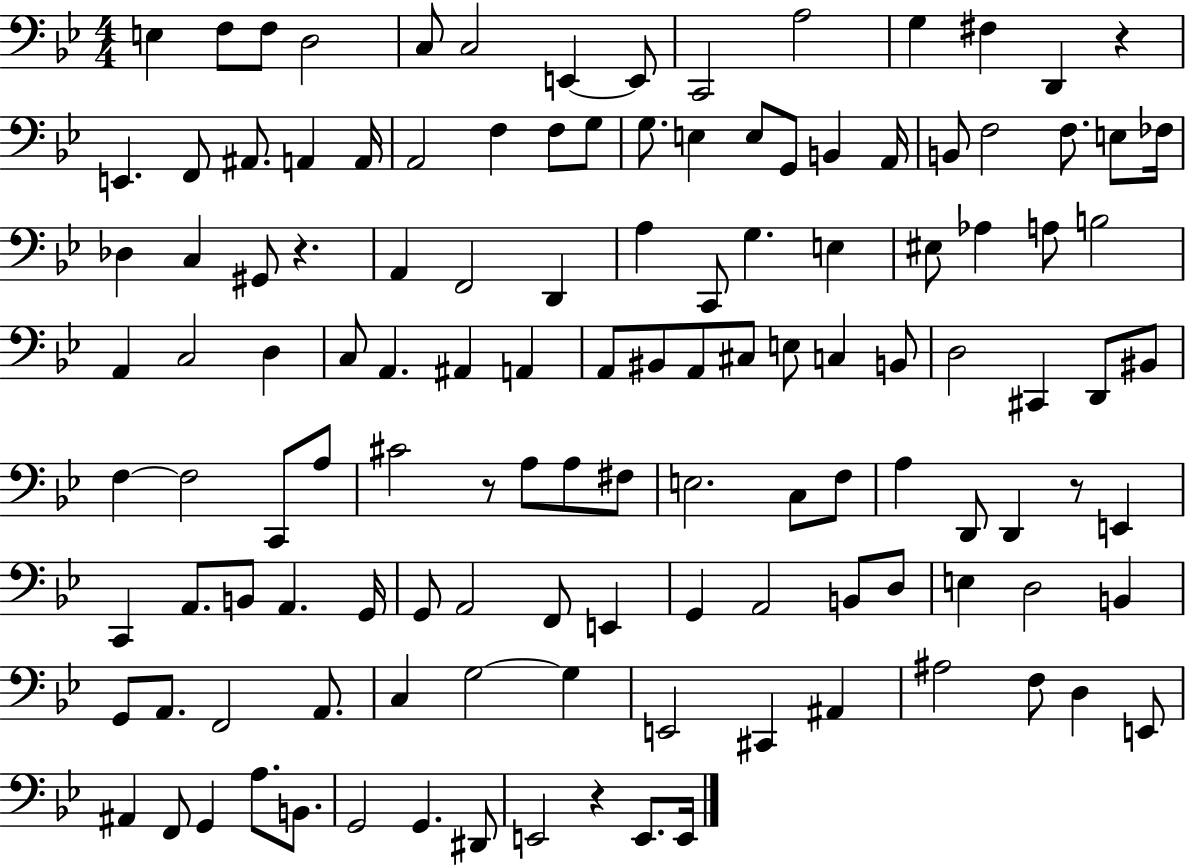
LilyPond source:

{
  \clef bass
  \numericTimeSignature
  \time 4/4
  \key bes \major
  e4 f8 f8 d2 | c8 c2 e,4~ e,8 | c,2 a2 | g4 fis4 d,4 r4 | \break e,4. f,8 ais,8. a,4 a,16 | a,2 f4 f8 g8 | g8. e4 e8 g,8 b,4 a,16 | b,8 f2 f8. e8 fes16 | \break des4 c4 gis,8 r4. | a,4 f,2 d,4 | a4 c,8 g4. e4 | eis8 aes4 a8 b2 | \break a,4 c2 d4 | c8 a,4. ais,4 a,4 | a,8 bis,8 a,8 cis8 e8 c4 b,8 | d2 cis,4 d,8 bis,8 | \break f4~ f2 c,8 a8 | cis'2 r8 a8 a8 fis8 | e2. c8 f8 | a4 d,8 d,4 r8 e,4 | \break c,4 a,8. b,8 a,4. g,16 | g,8 a,2 f,8 e,4 | g,4 a,2 b,8 d8 | e4 d2 b,4 | \break g,8 a,8. f,2 a,8. | c4 g2~ g4 | e,2 cis,4 ais,4 | ais2 f8 d4 e,8 | \break ais,4 f,8 g,4 a8. b,8. | g,2 g,4. dis,8 | e,2 r4 e,8. e,16 | \bar "|."
}